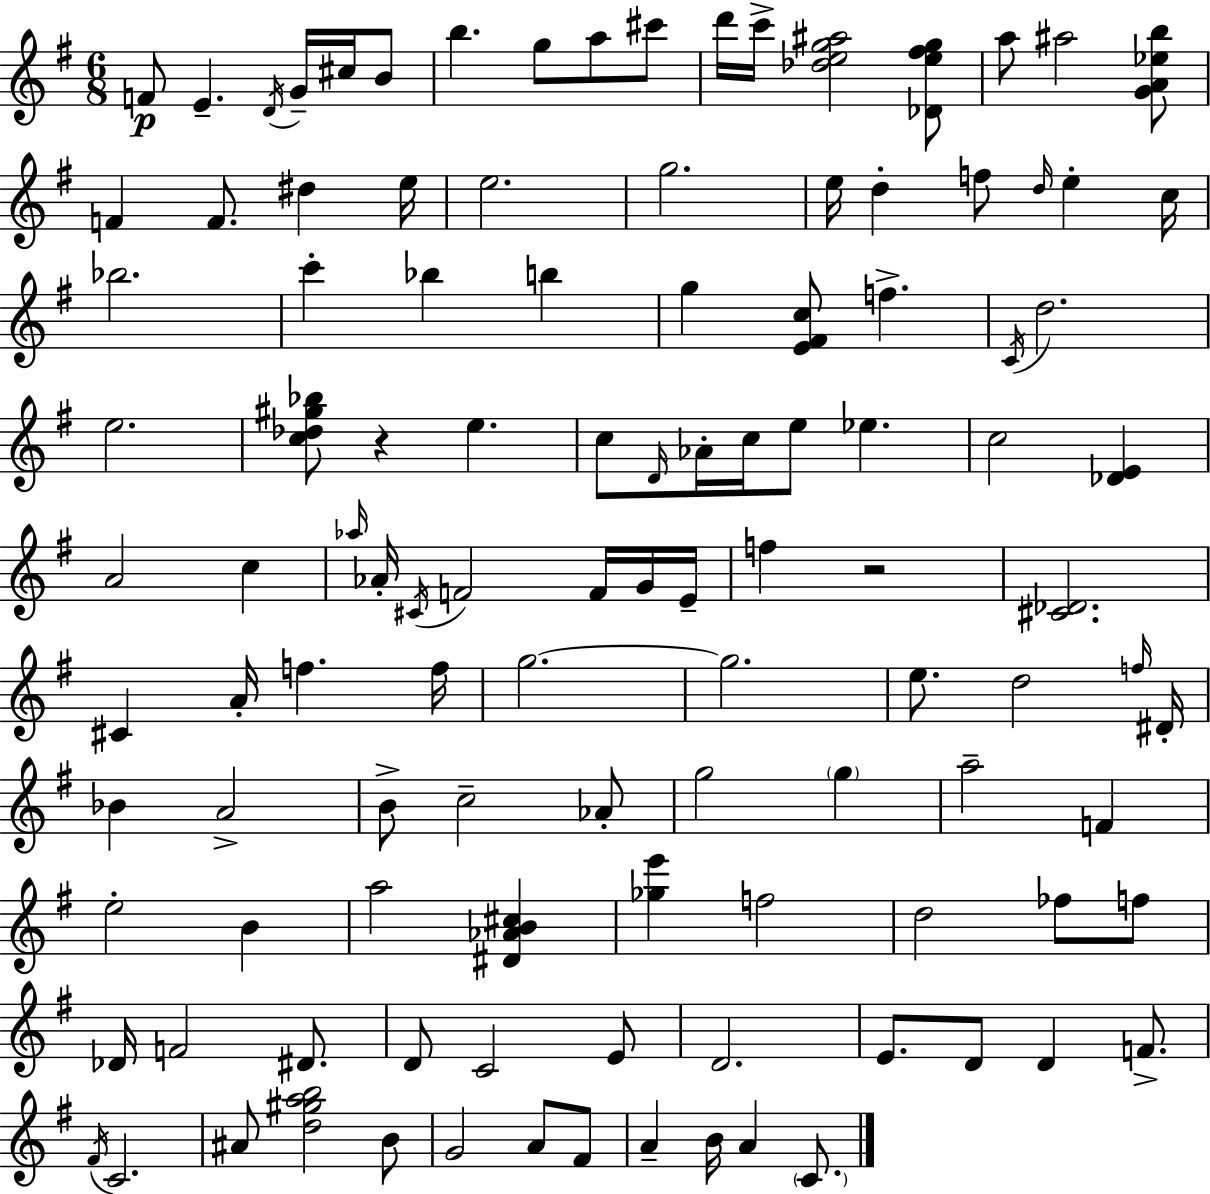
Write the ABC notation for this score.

X:1
T:
M:6/8
L:1/8
K:Em
!p!=F !tenuto!E3 {/D/2} !tenuto!G/2 ^c/2 B | b3 g a ^c' | d'/2 !accent!c'/2 [_deg^a]4 [_Defg] | a ^a4 [G=A_eb] |
=F2 =F3/2 ^d2 e/2 | e6 | g6 | e/2 .d2 =f {d/2} .e2 c/2 |
_b6 | .c'2 _b2 =b2 | g2 [EFc] !accent!=f3 | {/C/2} d6 |
e6 | [c_d^g_b] z2 e3 | c {D/2} ._A/2 c/2 e _e3 | c4 [_DE]2 |
A4 c2 | {_a/2} ._A/2 {/^C/2} =F4 =F/2 G/2 !tenuto!E/2 | =f2 z4 | [^C_D]6 |
^C2 .A/2 =f3 =f/2 | g6- | g6 | e3/2 d4 {=f/2} .^D/2 |
_B2 !accent!A4 | !accent!B !tenuto!c4 ._A | g4 g2 | !tenuto!a4 =F2 |
.e4 B2 | a4 [^D_AB^c]2 | [_ge']2 =f4 | d4 _f =f |
_D/2 =F4 ^D3/2 | D C4 E | D6 | E3/2 D D2 !accent!=F3/2 |
{/F/2} C6 | ^A [d^g=ab]4 B | G4 A F | !tenuto!A2 B/2 A2 C3/2 |]